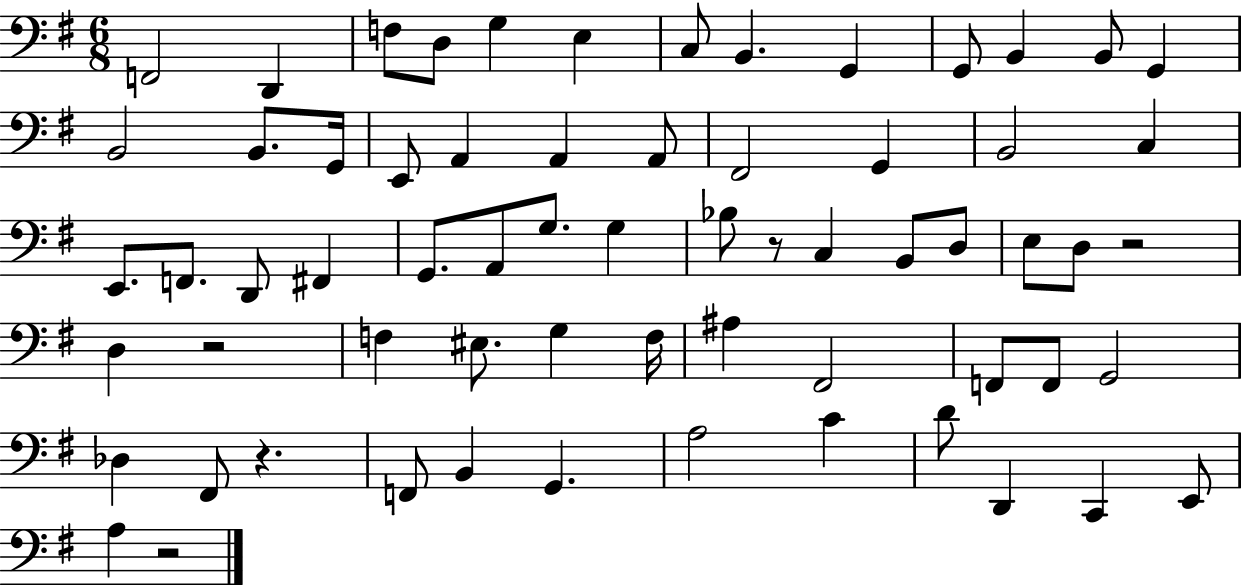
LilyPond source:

{
  \clef bass
  \numericTimeSignature
  \time 6/8
  \key g \major
  f,2 d,4 | f8 d8 g4 e4 | c8 b,4. g,4 | g,8 b,4 b,8 g,4 | \break b,2 b,8. g,16 | e,8 a,4 a,4 a,8 | fis,2 g,4 | b,2 c4 | \break e,8. f,8. d,8 fis,4 | g,8. a,8 g8. g4 | bes8 r8 c4 b,8 d8 | e8 d8 r2 | \break d4 r2 | f4 eis8. g4 f16 | ais4 fis,2 | f,8 f,8 g,2 | \break des4 fis,8 r4. | f,8 b,4 g,4. | a2 c'4 | d'8 d,4 c,4 e,8 | \break a4 r2 | \bar "|."
}